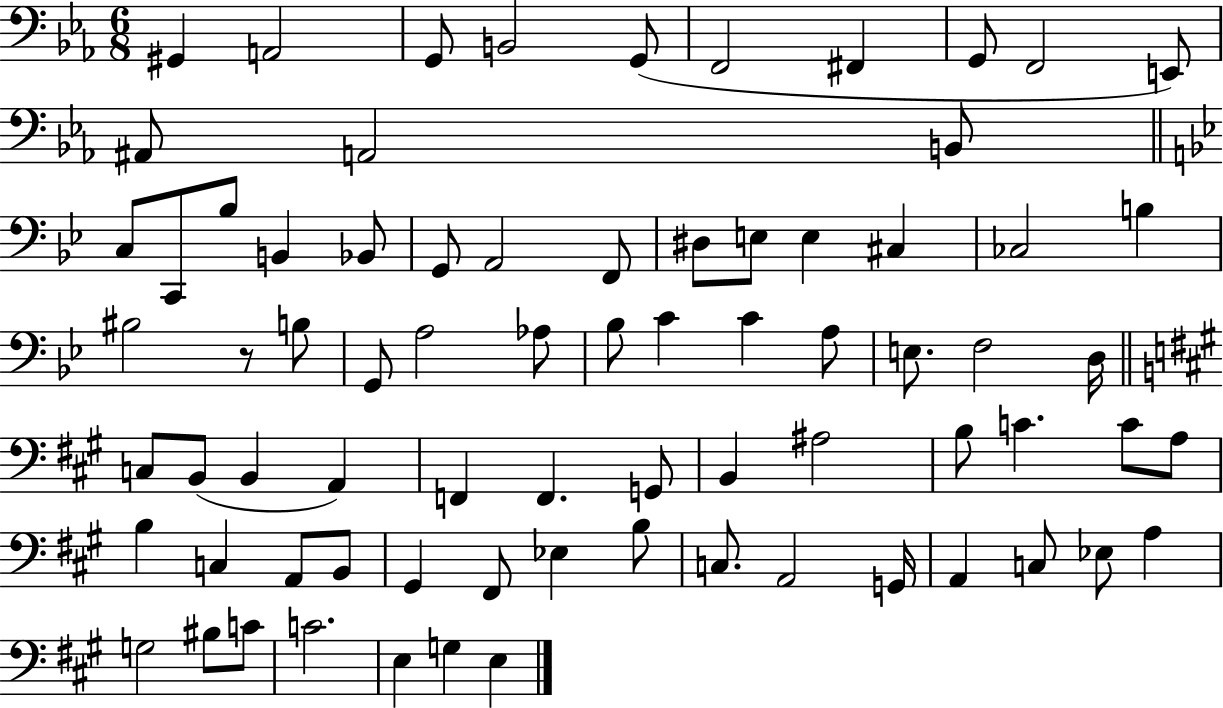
G#2/q A2/h G2/e B2/h G2/e F2/h F#2/q G2/e F2/h E2/e A#2/e A2/h B2/e C3/e C2/e Bb3/e B2/q Bb2/e G2/e A2/h F2/e D#3/e E3/e E3/q C#3/q Cb3/h B3/q B#3/h R/e B3/e G2/e A3/h Ab3/e Bb3/e C4/q C4/q A3/e E3/e. F3/h D3/s C3/e B2/e B2/q A2/q F2/q F2/q. G2/e B2/q A#3/h B3/e C4/q. C4/e A3/e B3/q C3/q A2/e B2/e G#2/q F#2/e Eb3/q B3/e C3/e. A2/h G2/s A2/q C3/e Eb3/e A3/q G3/h B#3/e C4/e C4/h. E3/q G3/q E3/q